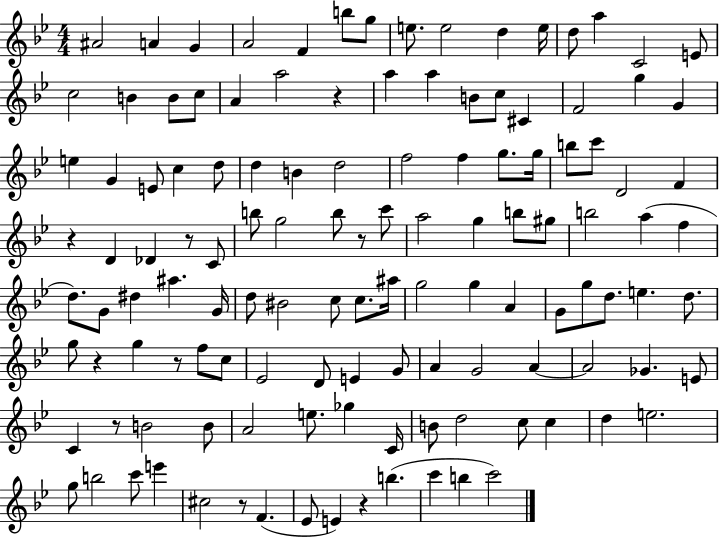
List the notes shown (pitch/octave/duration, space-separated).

A#4/h A4/q G4/q A4/h F4/q B5/e G5/e E5/e. E5/h D5/q E5/s D5/e A5/q C4/h E4/e C5/h B4/q B4/e C5/e A4/q A5/h R/q A5/q A5/q B4/e C5/e C#4/q F4/h G5/q G4/q E5/q G4/q E4/e C5/q D5/e D5/q B4/q D5/h F5/h F5/q G5/e. G5/s B5/e C6/e D4/h F4/q R/q D4/q Db4/q R/e C4/e B5/e G5/h B5/e R/e C6/e A5/h G5/q B5/e G#5/e B5/h A5/q F5/q D5/e. G4/e D#5/q A#5/q. G4/s D5/e B#4/h C5/e C5/e. A#5/s G5/h G5/q A4/q G4/e G5/e D5/e. E5/q. D5/e. G5/e R/q G5/q R/e F5/e C5/e Eb4/h D4/e E4/q G4/e A4/q G4/h A4/q A4/h Gb4/q. E4/e C4/q R/e B4/h B4/e A4/h E5/e. Gb5/q C4/s B4/e D5/h C5/e C5/q D5/q E5/h. G5/e B5/h C6/e E6/q C#5/h R/e F4/q. Eb4/e E4/q R/q B5/q. C6/q B5/q C6/h